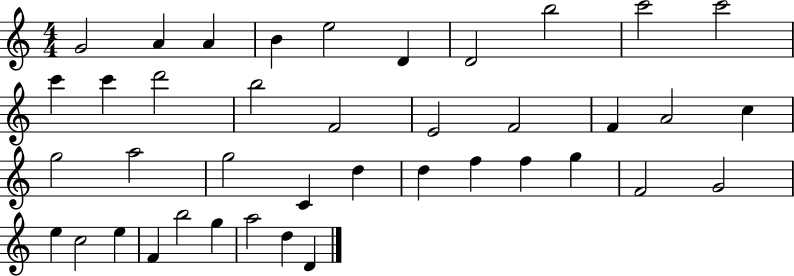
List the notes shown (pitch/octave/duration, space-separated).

G4/h A4/q A4/q B4/q E5/h D4/q D4/h B5/h C6/h C6/h C6/q C6/q D6/h B5/h F4/h E4/h F4/h F4/q A4/h C5/q G5/h A5/h G5/h C4/q D5/q D5/q F5/q F5/q G5/q F4/h G4/h E5/q C5/h E5/q F4/q B5/h G5/q A5/h D5/q D4/q